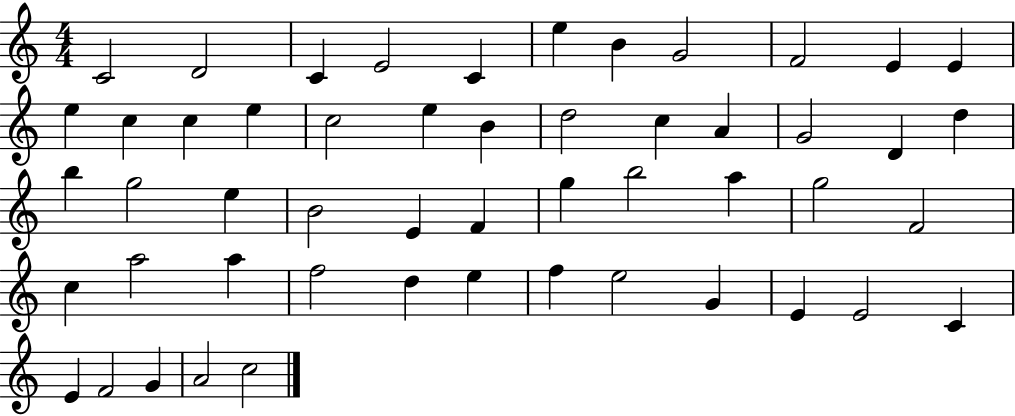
{
  \clef treble
  \numericTimeSignature
  \time 4/4
  \key c \major
  c'2 d'2 | c'4 e'2 c'4 | e''4 b'4 g'2 | f'2 e'4 e'4 | \break e''4 c''4 c''4 e''4 | c''2 e''4 b'4 | d''2 c''4 a'4 | g'2 d'4 d''4 | \break b''4 g''2 e''4 | b'2 e'4 f'4 | g''4 b''2 a''4 | g''2 f'2 | \break c''4 a''2 a''4 | f''2 d''4 e''4 | f''4 e''2 g'4 | e'4 e'2 c'4 | \break e'4 f'2 g'4 | a'2 c''2 | \bar "|."
}